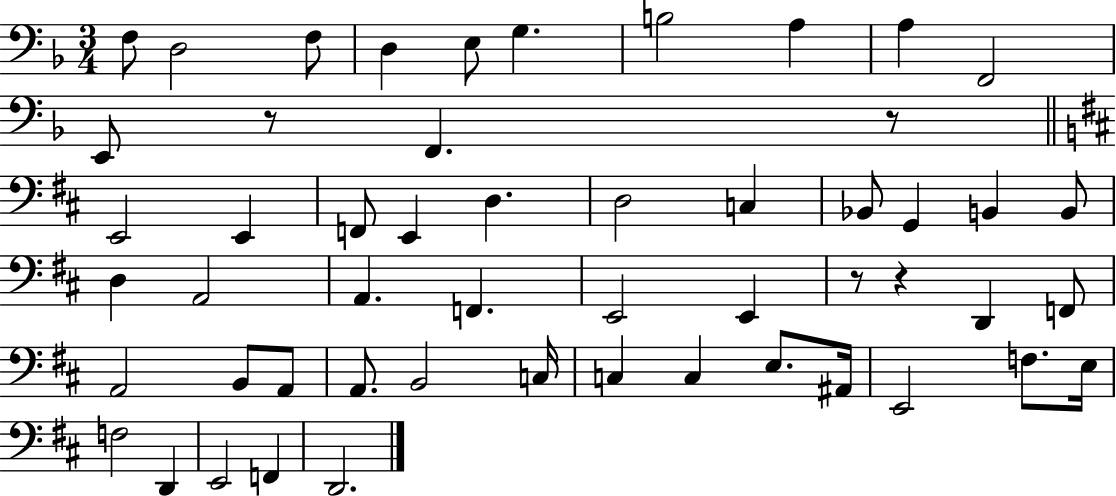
{
  \clef bass
  \numericTimeSignature
  \time 3/4
  \key f \major
  f8 d2 f8 | d4 e8 g4. | b2 a4 | a4 f,2 | \break e,8 r8 f,4. r8 | \bar "||" \break \key d \major e,2 e,4 | f,8 e,4 d4. | d2 c4 | bes,8 g,4 b,4 b,8 | \break d4 a,2 | a,4. f,4. | e,2 e,4 | r8 r4 d,4 f,8 | \break a,2 b,8 a,8 | a,8. b,2 c16 | c4 c4 e8. ais,16 | e,2 f8. e16 | \break f2 d,4 | e,2 f,4 | d,2. | \bar "|."
}